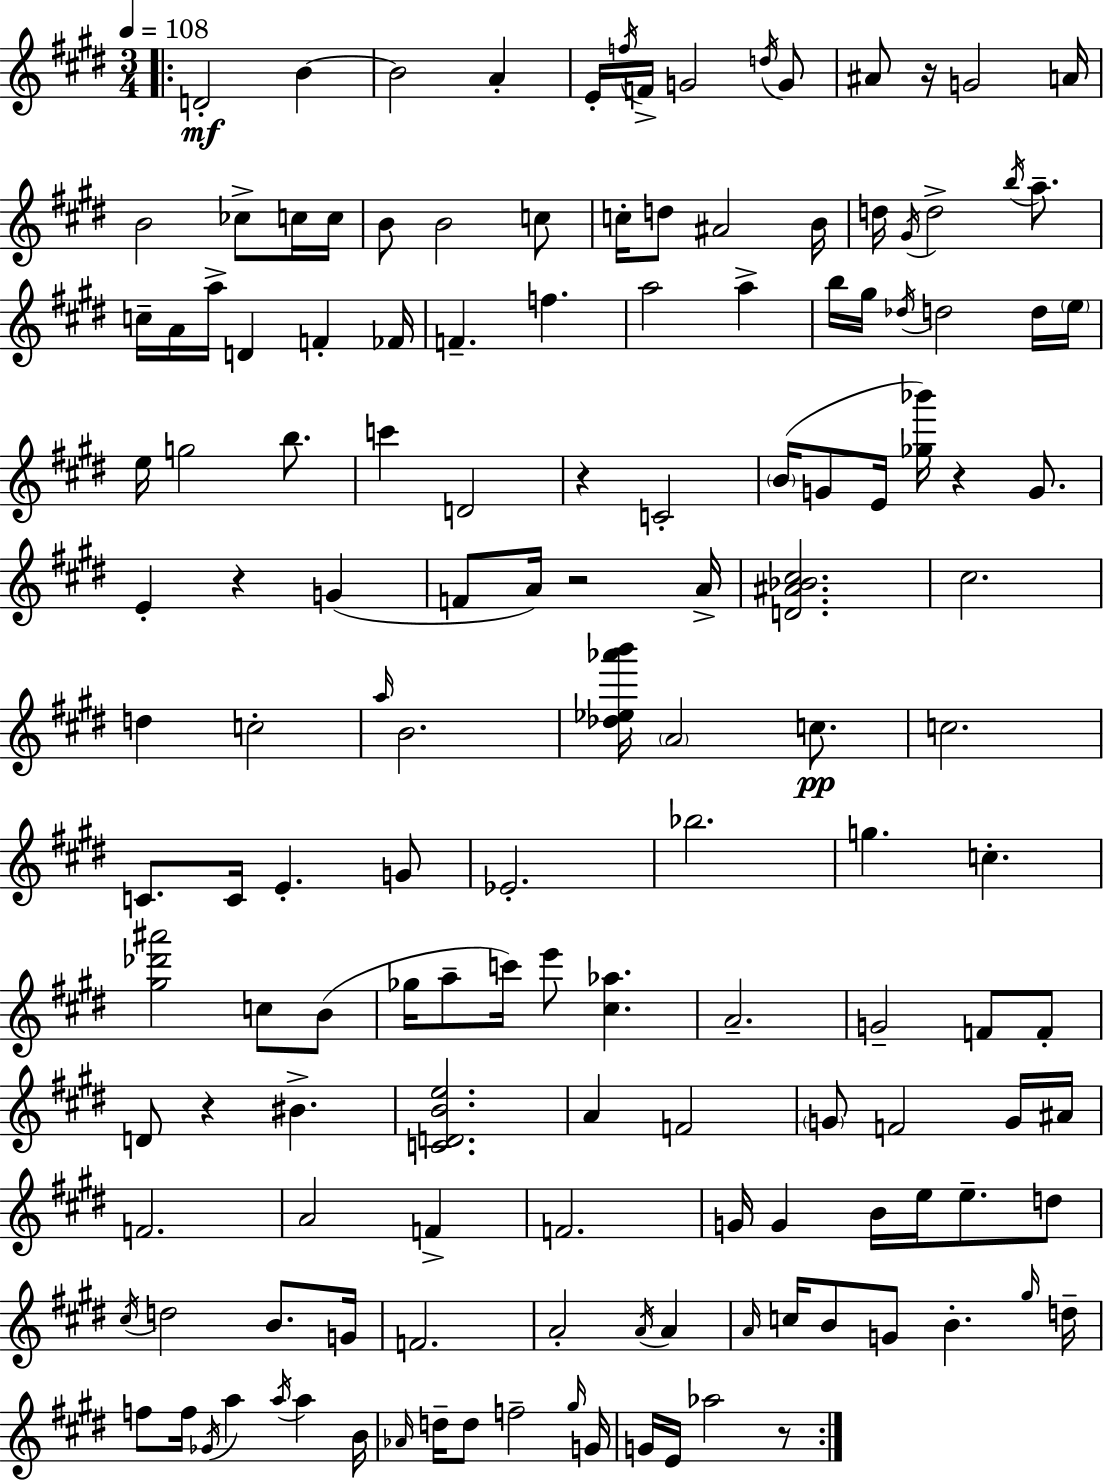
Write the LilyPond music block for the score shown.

{
  \clef treble
  \numericTimeSignature
  \time 3/4
  \key e \major
  \tempo 4 = 108
  \repeat volta 2 { \bar ".|:" d'2-.\mf b'4~ | b'2 a'4-. | e'16-. \acciaccatura { f''16 } f'16-> g'2 \acciaccatura { d''16 } g'8 | ais'8 r16 g'2 a'16 | \break b'2 ces''8-> c''16 c''16 | b'8 b'2 c''8 | c''16-. d''8 ais'2 b'16 | d''16 \acciaccatura { gis'16 } d''2-> \acciaccatura { b''16 } a''8.-- | \break c''16-- a'16 a''16-> d'4 f'4-. fes'16 | f'4.-- f''4. | a''2 a''4-> | b''16 gis''16 \acciaccatura { des''16 } d''2 d''16 \parenthesize e''16 | \break e''16 g''2 b''8. | c'''4 d'2 | r4 c'2-. | \parenthesize b'16( g'8 e'16 <ges'' bes'''>16) r4 g'8. | \break e'4-. r4 g'4( | f'8 a'16) r2 a'16-> | <d' ais' bes' cis''>2. | cis''2. | \break d''4 c''2-. | \grace { a''16 } b'2. | <des'' ees'' aes''' b'''>16 \parenthesize a'2 c''8.\pp | c''2. | \break c'8. c'16 e'4.-. g'8 | ees'2.-. | bes''2. | g''4. c''4.-. | \break <gis'' des''' ais'''>2 c''8 b'8( | ges''16 a''8-- c'''16) e'''8 <cis'' aes''>4. | a'2.-- | g'2-- f'8 f'8-. | \break d'8 r4 bis'4.-> | <c' d' b' e''>2. | a'4 f'2 | \parenthesize g'8 f'2 g'16 ais'16 | \break f'2. | a'2 f'4-> | f'2. | g'16 g'4 b'16 e''16 e''8.-- d''8 | \break \acciaccatura { cis''16 } d''2 b'8. g'16 | f'2. | a'2-. \acciaccatura { a'16 } a'4 | \grace { a'16 } c''16 b'8 g'8 b'4.-. \grace { gis''16 } d''16-- | \break f''8 f''16 \acciaccatura { ges'16 } a''4 \acciaccatura { a''16 } a''4 b'16 | \grace { aes'16 } d''16-- d''8 f''2-- \grace { gis''16 } g'16 | g'16 e'16 aes''2 r8 | }
}